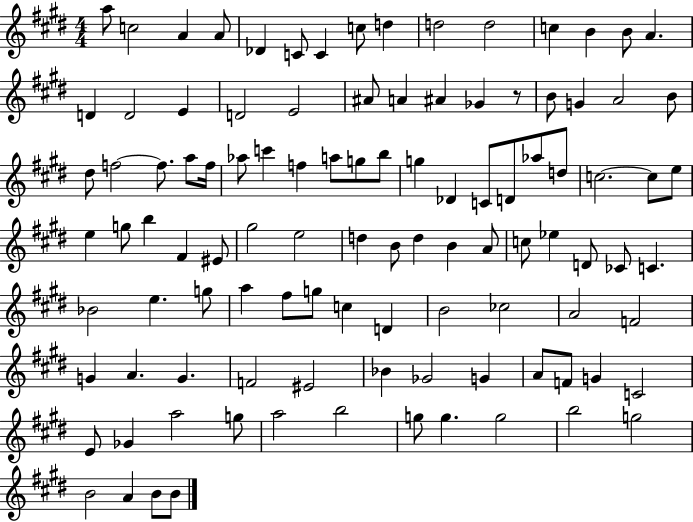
X:1
T:
M:4/4
L:1/8
K:E
a =c4 A2 A | _D2 =C =C2 =c =d2 | =d4 =d4 | =c2 B2 B A3 |
=D2 =D4 E2 | =D4 E4 | ^A =A2 ^A2 _G2 z | B =G2 A4 B |
d =f4- =f3/2 a =f/2 | _a =c'2 =f2 =a =g b | =g2 _D2 =C =D _a =d | =c6- =c e |
e2 =g b2 F2 ^E | g4 e4 | =d2 B =d2 B2 A | =c _e2 =D _C =C3 |
_B4 e3 =g | a2 f =g =c2 =D2 | B4 _c4 | A4 =F4 |
=G2 A3 =G3 | =F4 ^E4 | _B2 _G4 =G2 | A =F =G2 =C4 |
E _G2 a4 =g | a4 b4 | =g =g3 =g4 | b4 =g4 |
B4 A2 B B |]